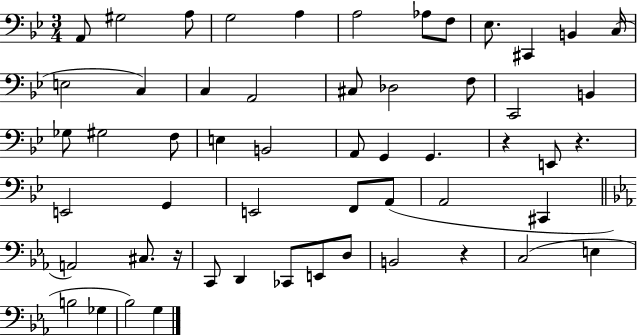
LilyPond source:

{
  \clef bass
  \numericTimeSignature
  \time 3/4
  \key bes \major
  a,8 gis2 a8 | g2 a4 | a2 aes8 f8 | ees8. cis,4 b,4 c16( | \break e2 c4) | c4 a,2 | cis8 des2 f8 | c,2 b,4 | \break ges8 gis2 f8 | e4 b,2 | a,8 g,4 g,4. | r4 e,8 r4. | \break e,2 g,4 | e,2 f,8 a,8( | a,2 cis,4 | \bar "||" \break \key ees \major a,2) cis8. r16 | c,8 d,4 ces,8 e,8 d8 | b,2 r4 | c2( e4 | \break b2 ges4 | bes2) g4 | \bar "|."
}